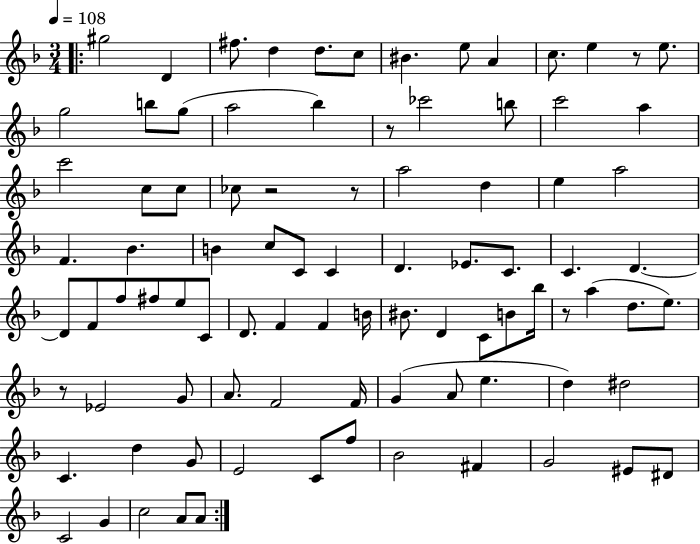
G#5/h D4/q F#5/e. D5/q D5/e. C5/e B#4/q. E5/e A4/q C5/e. E5/q R/e E5/e. G5/h B5/e G5/e A5/h Bb5/q R/e Cb6/h B5/e C6/h A5/q C6/h C5/e C5/e Cb5/e R/h R/e A5/h D5/q E5/q A5/h F4/q. Bb4/q. B4/q C5/e C4/e C4/q D4/q. Eb4/e. C4/e. C4/q. D4/q. D4/e F4/e F5/e F#5/e E5/e C4/e D4/e. F4/q F4/q B4/s B#4/e. D4/q C4/e B4/e Bb5/s R/e A5/q D5/e. E5/e. R/e Eb4/h G4/e A4/e. F4/h F4/s G4/q A4/e E5/q. D5/q D#5/h C4/q. D5/q G4/e E4/h C4/e F5/e Bb4/h F#4/q G4/h E#4/e D#4/e C4/h G4/q C5/h A4/e A4/e